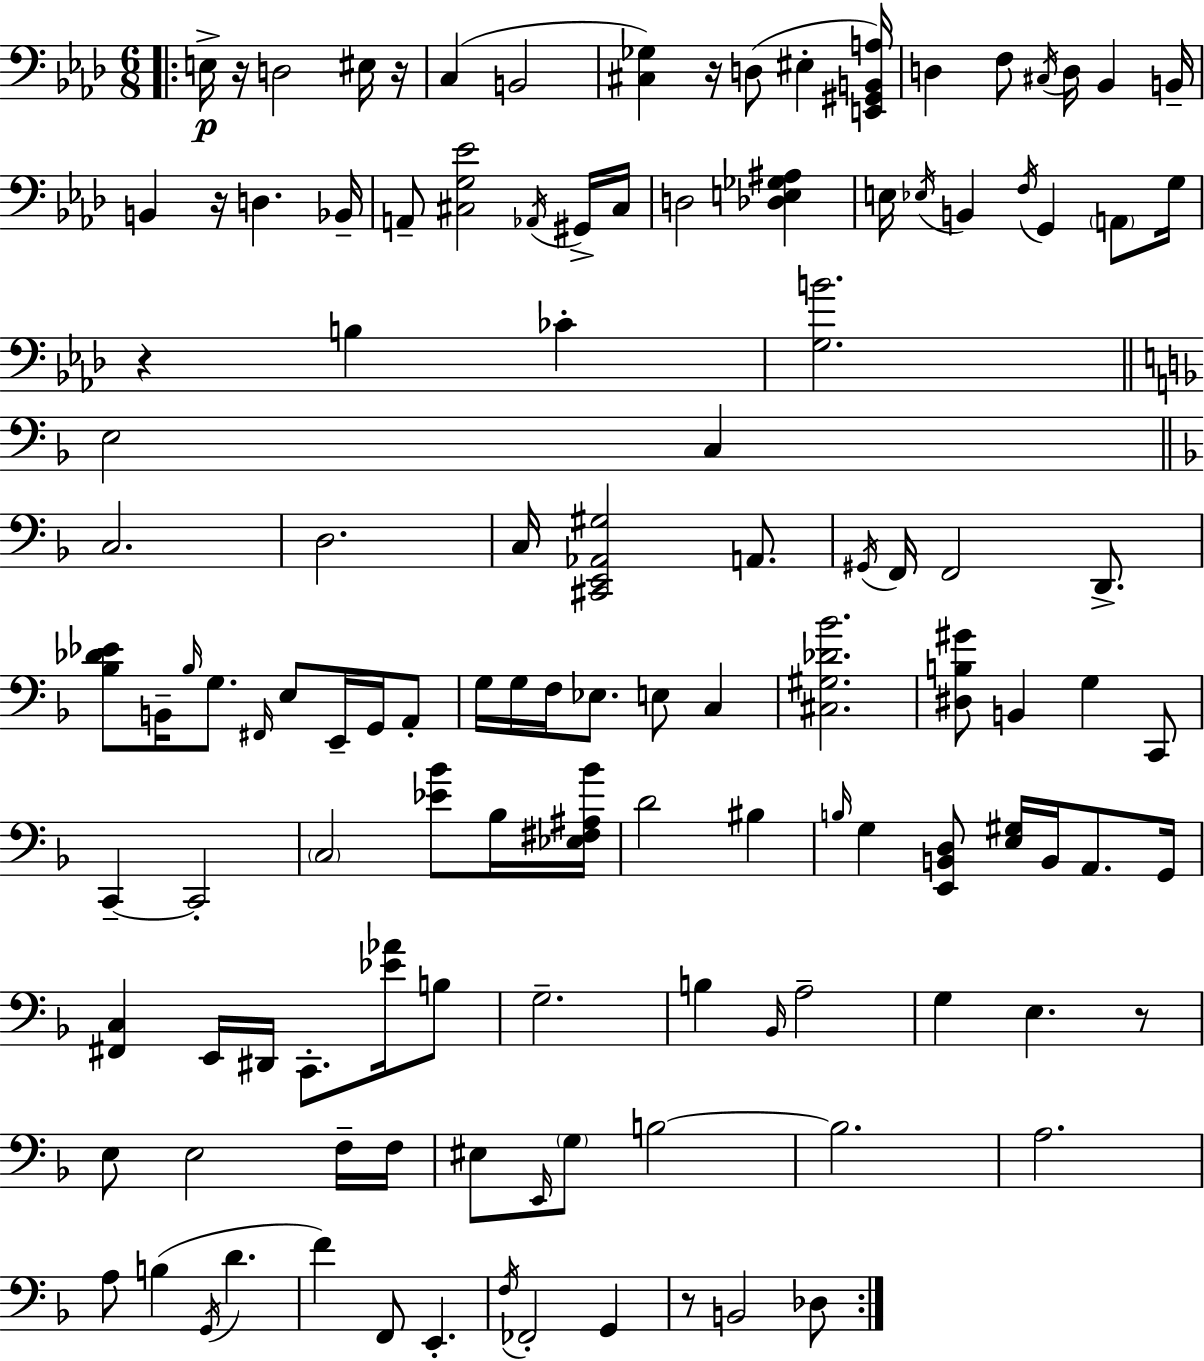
X:1
T:
M:6/8
L:1/8
K:Fm clef=bass
|: !p!!accent!=E,/2 z/2 =D,4 ^E,/2 z/2 | (C,2 =B,,4 | [^C,_G,]2) z/2 (=D, .^E,2 [=E,,^G,,=B,,=A,]/2) | =D,2 F, {/^C,/2} =D,/2 B,,2 !tenuto!=B,,/2 |
=B,,2 z/2 =D,3 !tenuto!_B,,/2 | !tenuto!=A,, [^C,G,E]4 {/_A,,/2} !accent!^G,,/2 ^C,/2 | =D,4 [_D,=E,_G,^A,]2 | =E,/2 {/_E,/2} =B,,2 {/F,/2} G,,2 =A,, G,/2 |
z2 =B,2 ._C2 | [G,=B]6 ||
K:Dm clef=bass
E,4 C,2 ||
K:F clef=bass
C,6 | D,6 | C,/2 [^C,,E,,_A,,^G,]4 =A,,3/2 | {/^G,,/2} F,,/2 F,,4 !accent!D,,3/2 |
[B,_D_E] !tenuto!=B,,/2 {_B,/2} G,3/2 {^F,,/2} =E, !tenuto!=E,,/2 G,,/2 .A,, | G,/2 G,/2 F,/2 _E,3/2 =E, C,2 | [^C,^G,_DB]6 | [^D,=B,^G] =B,,2 =G,2 C,, |
!tenuto!C,,2- .C,,4 | C,4 [_EB] B,/2 [_E,^F,^A,B]/2 | D4 ^B,2 | {=B,/2} G,2 [E,,=B,,D,] [E,^G,]/2 =B,,/2 A,,3/2 =G,,/2 |
[^F,,C,]2 E,,/2 ^D,,/2 .C,,3/2 [_E_A]/2 =B, | !tenuto!G,6 | =B,2 {_B,,/2} !tenuto!A,4 | G,2 E,3 z |
E, E,4 !tenuto!F,/2 F,/2 | ^E, {=E,,/2} G, =B,4- | =B,6 | A,6 |
A, (=B,2 {/G,,/2} D3 | F2) F,, .E,,3 | {/F,/2} ._F,,4 G,,2 | z =B,,4 _D, :|